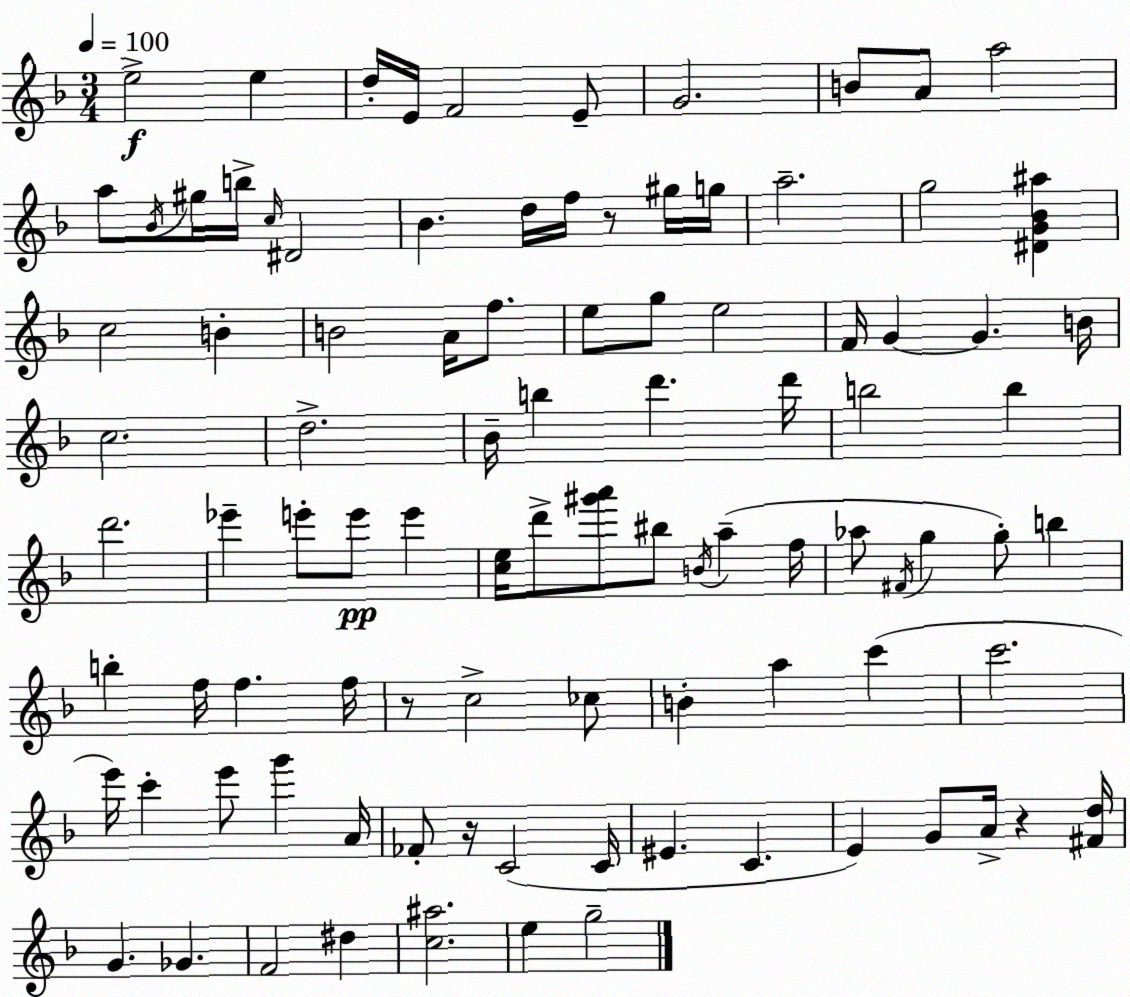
X:1
T:
M:3/4
L:1/8
Q:1/4=100
K:F
!f!!accent!e4 e2 | .d/2 E/2 F4 !tenuto!E | G6 | =B A a4 |
a {/B/2} ^g/2 !accent!=b/2 {c/2} ^D4 | B3 d/2 f/2 z ^g/2 =g/2 | !tenuto!a6 | g4 [^DGB^a]2 |
c4 .=B2 | =B4 A/2 f3/2 | e g e4 | F/2 G2- G3 =B/2 |
c6 | !accent!d6 | !tenuto!B/2 =b2 d'3 d'/2 | =b4 =b2 |
d'6 | !tenuto!_e'2 .=e' !pp!=e' =e'2 | [ce]/2 !accent!d' [^g'a'] ^b {/=B/2} (!tenuto!a2 f/2 | _a {/^F/2} g2 .g) =b2 |
.=b2 f/2 f3 f/2 | z !accent!c4 _c | .=B2 a2 (c'2 | c'6 |
e'/2) .c'2 e' g'2 A/2 | ._F z/2 (C4 C/2 | ^E3 C3 | E2) G !accent!A/2 z2 [^Fd]/2 |
G3 _G3 | F4 ^d2 | [c^a]6 | e2 !tenuto!g4 |]